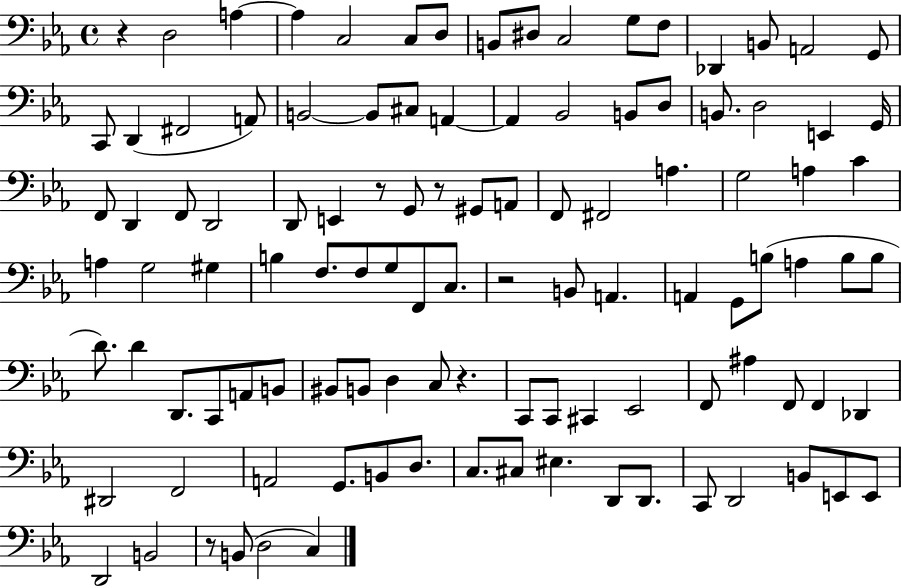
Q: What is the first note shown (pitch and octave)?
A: D3